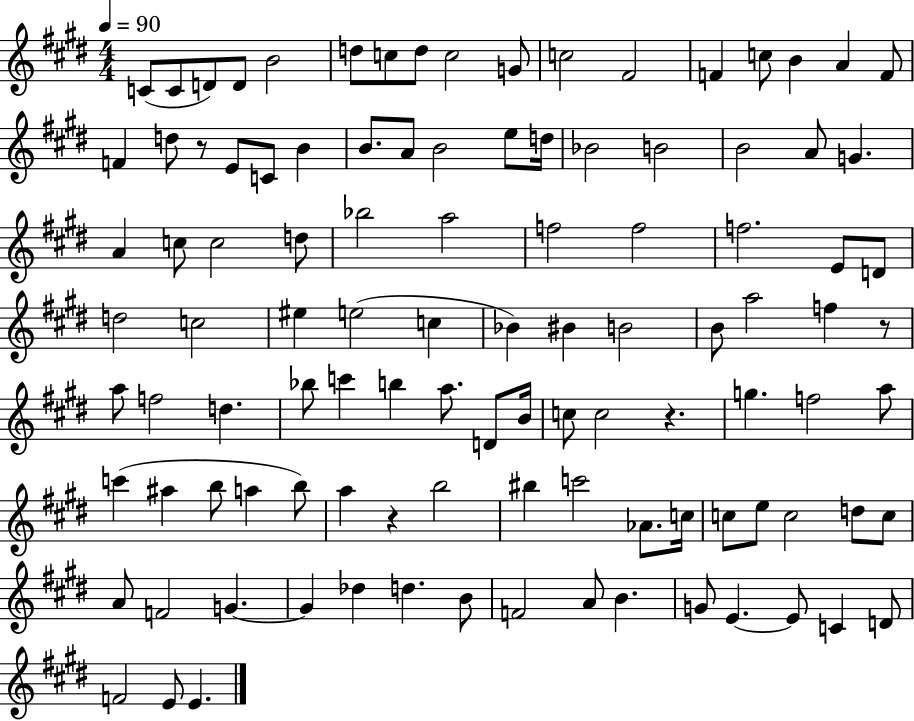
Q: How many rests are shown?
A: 4